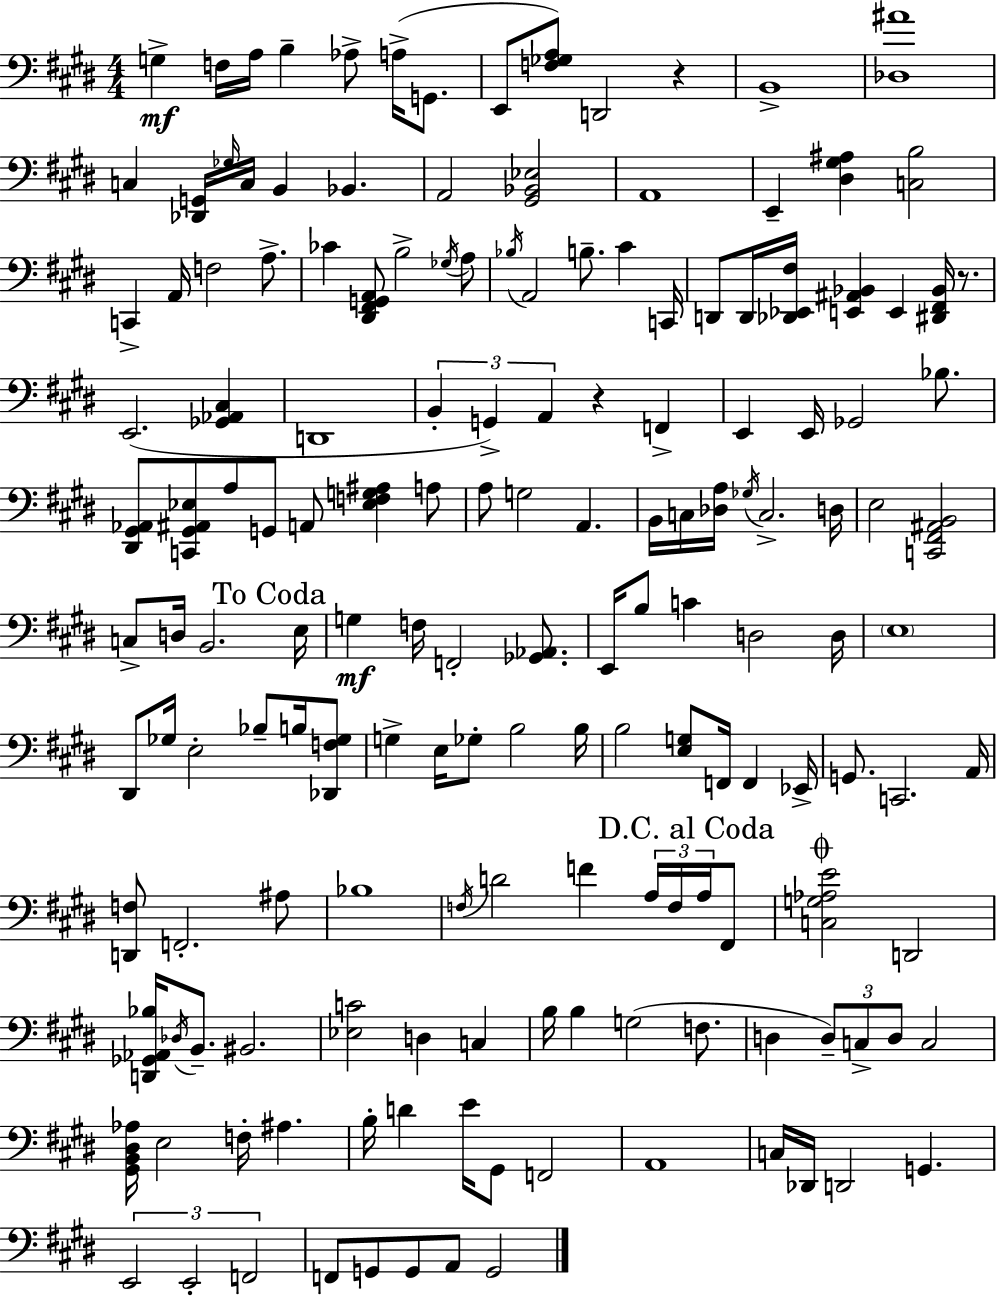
X:1
T:
M:4/4
L:1/8
K:E clef=bass
!mf!!accent!=G,2 =F,/2 A,/2 !tenuto!B,2 !accent!_A, (!accent!=A,/2 =G,,3/2 | E,, [=F,_G,A,]) =D,,4 z2 | !accent!B,,8 | [_D,^A]8 |
=C,2 [_D,,=G,,]/2 {_G,/2} =C,/2 B,,2 _B,,3 | A,,4 [G,,_B,,_E,]4 | A,,8 | !tenuto!E,,2 [D,G,^A,]2 [=C,B,]4 |
!accent!=C,,2 A,,/2 =F,4 !accent!A,3/2 | _C2 [D,,F,,=G,,A,,] !accent!B,4 {/_G,/2} A, | {/_B,/2} A,,4 !tenuto!=B,3/2 C2 =C,,/2 | =D,, =D,,/2 [_D,,_E,,F,]/2 [=E,,^A,,_B,,]2 =E,,2 [^D,,F,,_B,,]/2 z3/2 |
(E,,6 [_G,,_A,,C,]2 | =D,,8 | (3.B,,2 !accent!=G,,2) A,,2 z2 !accent!=F,,2 | E,,2 E,,/2 _G,,4 _B,3/2 |
[D,,G,,_A,,] [=C,,G,,^A,,_E,] =A, =G,, =A,, [_E,=F,=G,^A,]2 =A, | A, =G,4 A,,3 | B,,/2 =C,/2 [_D,A,]/2 {/_G,/2} !accent!=C,6 =D,/2 | E,4 [=C,,F,,^A,,B,,]4 |
!accent!=C, =D,/2 B,,6 E,/2 "^To Coda"| !mf!=G,2 =F,/2 .=F,,4 [_G,,_A,,]3/2 | E,,/2 B, =C2 =D,4 =D,/2 | E,8 |
D,, _G,/2 .E,4 !tenuto!_B, =B,/2 [_D,,=F,_G,] | !accent!=G,2 E,/2 ._G, B,4 B,/2 | B,4 [E,=G,] =F,,/2 =F,,2 !accent!_E,,/2 | =G,,3/2 =C,,6 A,,/2 |
[=D,,=F,] .=F,,6 ^A, | _B,8 | {/=F,/2} =D4 =F2 (3A,/2 =F,/2 A,/2 ^F,, "^D.C. al Coda"| !coda![=C,=G,_A,E]4 =D,,4 |
[=D,,_G,,_A,,_B,]/2 {/_D,/2} !tenuto!=B,,3/2 ^B,,6 | [_E,=C]4 =D,2 =C,2 | B,/2 B,2 (=G,4 =F,3/2 | =D,2 (3!tenuto!=D,) !accent!=C, =D, =C,4 |
[G,,B,,D,_A,]/2 E,4 .=F,/2 ^A,3 | .B,/2 =D2 E/2 G,, =F,,4 | A,,8 | =C,/2 _D,,/2 =D,,4 =G,,3 |
(3E,,4 .E,,4 =F,,4 | =F,, =G,, =G,, A,, =G,,4 |]